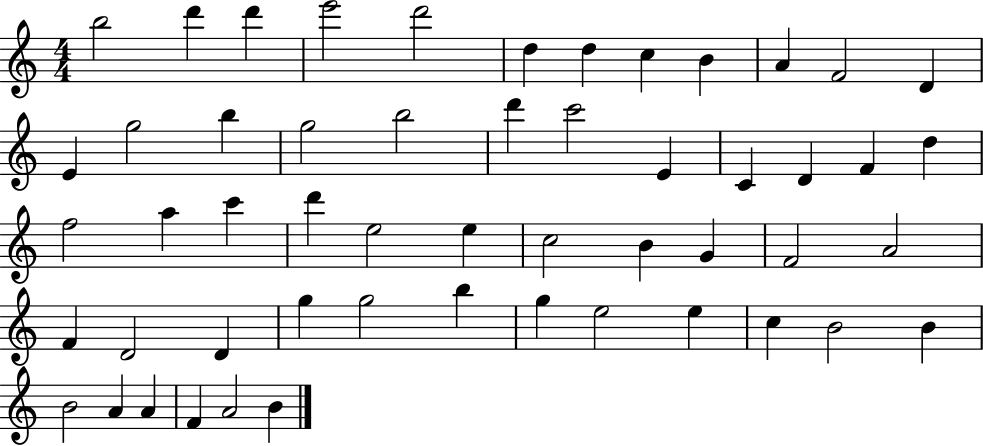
X:1
T:
M:4/4
L:1/8
K:C
b4 d'2 d'2 | e'4 d'4 | d2 d2 c2 B2 | A2 F4 D2 |
E2 g4 b2 | g4 b4 | d'2 c'4 E2 | C2 D2 F2 d2 |
f4 a2 c'2 | d'2 e4 e2 | c4 B2 G2 | F4 A4 |
F2 D4 D2 | g2 g4 b2 | g2 e4 e2 | c2 B4 B2 |
B4 A2 A2 | F2 A4 B2 |]